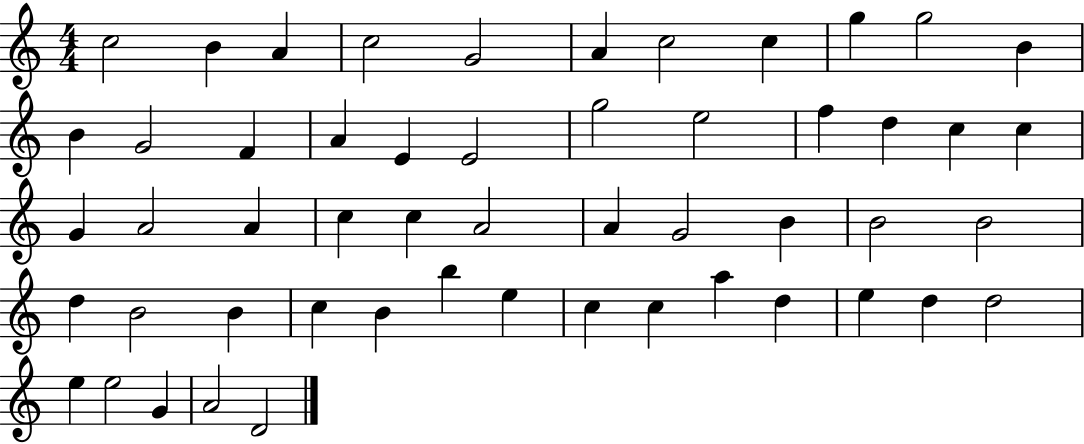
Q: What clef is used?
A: treble